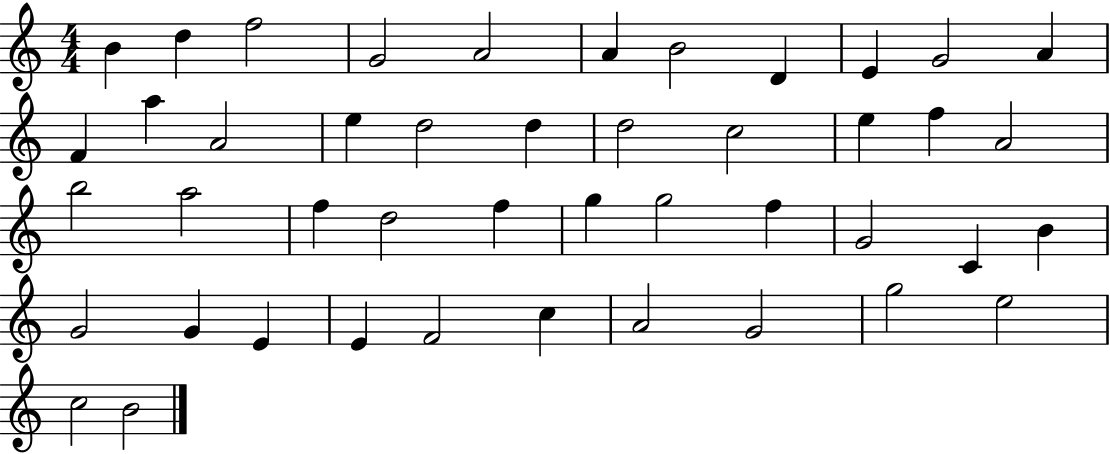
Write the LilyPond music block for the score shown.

{
  \clef treble
  \numericTimeSignature
  \time 4/4
  \key c \major
  b'4 d''4 f''2 | g'2 a'2 | a'4 b'2 d'4 | e'4 g'2 a'4 | \break f'4 a''4 a'2 | e''4 d''2 d''4 | d''2 c''2 | e''4 f''4 a'2 | \break b''2 a''2 | f''4 d''2 f''4 | g''4 g''2 f''4 | g'2 c'4 b'4 | \break g'2 g'4 e'4 | e'4 f'2 c''4 | a'2 g'2 | g''2 e''2 | \break c''2 b'2 | \bar "|."
}